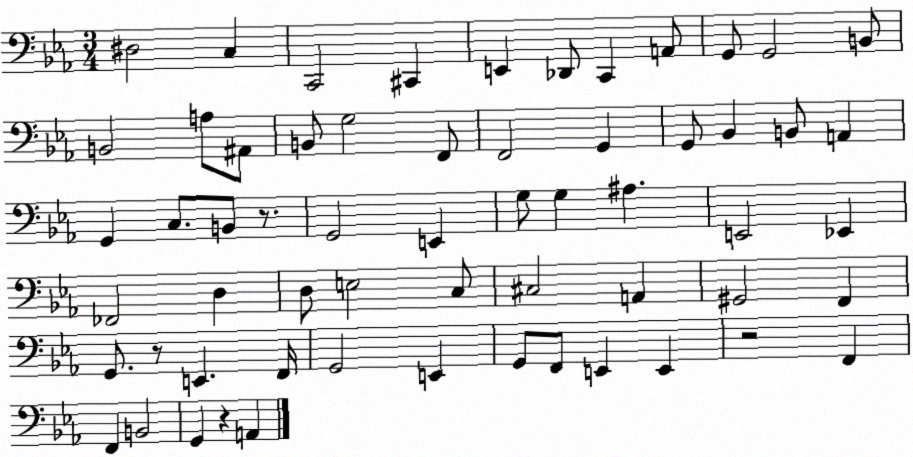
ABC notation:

X:1
T:
M:3/4
L:1/8
K:Eb clef=bass
^D,4 C,2 | C,,4 ^C,,2 | =E,,2 _D,, C,,2 =A,, | G,, G,,4 =B,, |
=B,,4 =A, ^A,, | =B,, G,4 F,, | F,,4 G,,2 | G,, B,,2 =B,, =A,,2 |
G,,2 C,3/2 =B,, z3/2 | G,,4 =E,,2 | G, G,2 ^A,3 | =E,,4 _E,,2 |
_F,,4 D,2 | D, =E,4 C, | ^C,4 =A,,2 | ^G,,4 F,,2 |
G,,3/2 z =E,,3 F,,/2 | G,,4 =E,,2 | G,, F,, =E,,2 =E,,2 | z4 F,,2 |
F,,2 =B,,4 | G,,2 z2 =A,,2 |]